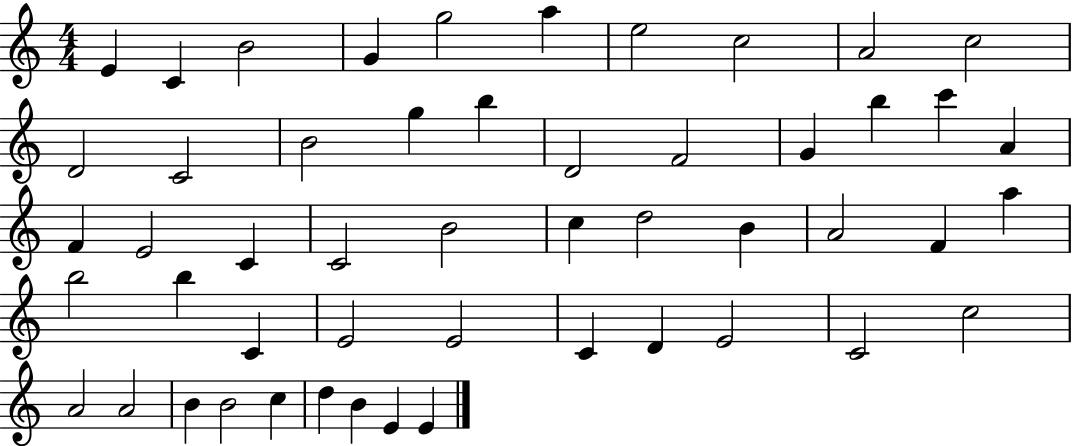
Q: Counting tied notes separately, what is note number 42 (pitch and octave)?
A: C5